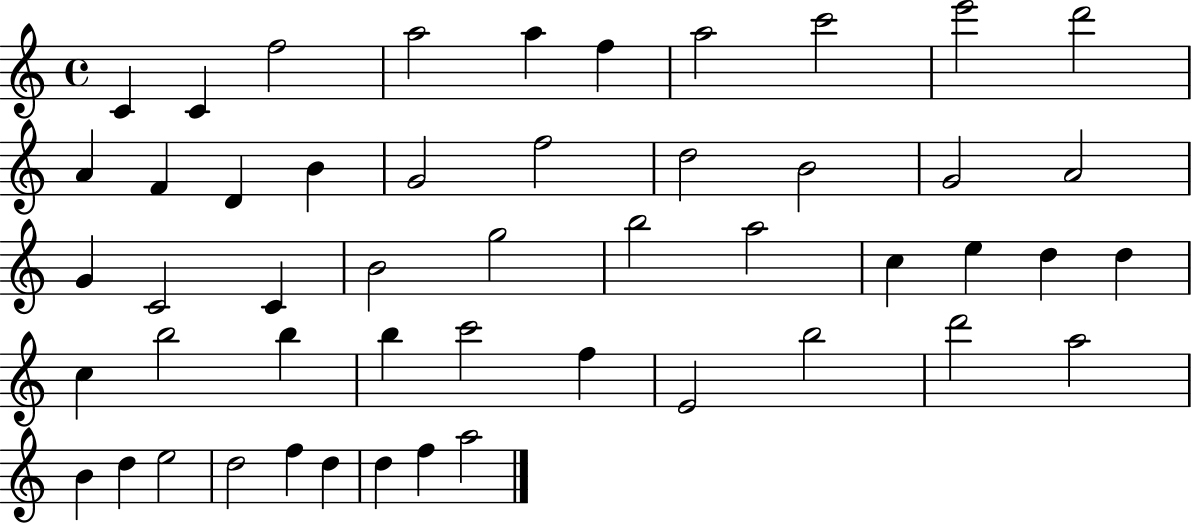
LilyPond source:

{
  \clef treble
  \time 4/4
  \defaultTimeSignature
  \key c \major
  c'4 c'4 f''2 | a''2 a''4 f''4 | a''2 c'''2 | e'''2 d'''2 | \break a'4 f'4 d'4 b'4 | g'2 f''2 | d''2 b'2 | g'2 a'2 | \break g'4 c'2 c'4 | b'2 g''2 | b''2 a''2 | c''4 e''4 d''4 d''4 | \break c''4 b''2 b''4 | b''4 c'''2 f''4 | e'2 b''2 | d'''2 a''2 | \break b'4 d''4 e''2 | d''2 f''4 d''4 | d''4 f''4 a''2 | \bar "|."
}